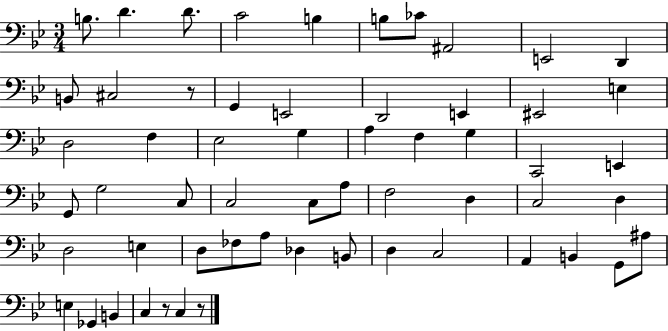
X:1
T:
M:3/4
L:1/8
K:Bb clef=bass
=B,3/2 D3 D3/2 | C4 =B,2 | =B, _C ^A,,4 | =E,,4 D,,2 |
=B,, ^C,4 z | G,,2 =E,,4 | D,,4 =E,,2 | ^E,,4 =E,2 |
D,4 F,2 | E,4 G,2 | A,2 F,2 G,2 | C,,4 =E,,2 |
G,, G,4 C, | C,4 C, A, | F,4 D,2 | C,4 D,2 |
D,4 =E,2 | D, _F, A, _D,2 =B,, | D,2 C,4 | A,,2 =B,,2 G,, ^A, |
=E,2 _G,,2 =B,,2 | C,2 z C,2 z |]